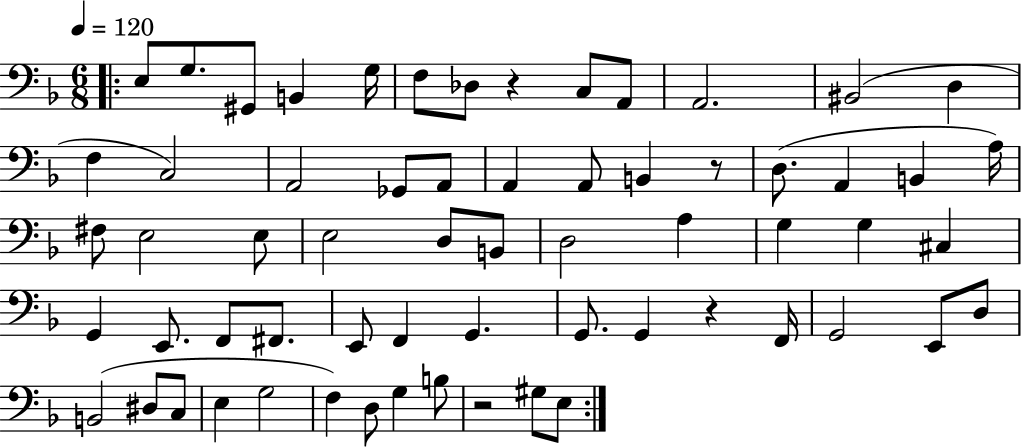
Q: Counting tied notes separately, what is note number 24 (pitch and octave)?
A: A3